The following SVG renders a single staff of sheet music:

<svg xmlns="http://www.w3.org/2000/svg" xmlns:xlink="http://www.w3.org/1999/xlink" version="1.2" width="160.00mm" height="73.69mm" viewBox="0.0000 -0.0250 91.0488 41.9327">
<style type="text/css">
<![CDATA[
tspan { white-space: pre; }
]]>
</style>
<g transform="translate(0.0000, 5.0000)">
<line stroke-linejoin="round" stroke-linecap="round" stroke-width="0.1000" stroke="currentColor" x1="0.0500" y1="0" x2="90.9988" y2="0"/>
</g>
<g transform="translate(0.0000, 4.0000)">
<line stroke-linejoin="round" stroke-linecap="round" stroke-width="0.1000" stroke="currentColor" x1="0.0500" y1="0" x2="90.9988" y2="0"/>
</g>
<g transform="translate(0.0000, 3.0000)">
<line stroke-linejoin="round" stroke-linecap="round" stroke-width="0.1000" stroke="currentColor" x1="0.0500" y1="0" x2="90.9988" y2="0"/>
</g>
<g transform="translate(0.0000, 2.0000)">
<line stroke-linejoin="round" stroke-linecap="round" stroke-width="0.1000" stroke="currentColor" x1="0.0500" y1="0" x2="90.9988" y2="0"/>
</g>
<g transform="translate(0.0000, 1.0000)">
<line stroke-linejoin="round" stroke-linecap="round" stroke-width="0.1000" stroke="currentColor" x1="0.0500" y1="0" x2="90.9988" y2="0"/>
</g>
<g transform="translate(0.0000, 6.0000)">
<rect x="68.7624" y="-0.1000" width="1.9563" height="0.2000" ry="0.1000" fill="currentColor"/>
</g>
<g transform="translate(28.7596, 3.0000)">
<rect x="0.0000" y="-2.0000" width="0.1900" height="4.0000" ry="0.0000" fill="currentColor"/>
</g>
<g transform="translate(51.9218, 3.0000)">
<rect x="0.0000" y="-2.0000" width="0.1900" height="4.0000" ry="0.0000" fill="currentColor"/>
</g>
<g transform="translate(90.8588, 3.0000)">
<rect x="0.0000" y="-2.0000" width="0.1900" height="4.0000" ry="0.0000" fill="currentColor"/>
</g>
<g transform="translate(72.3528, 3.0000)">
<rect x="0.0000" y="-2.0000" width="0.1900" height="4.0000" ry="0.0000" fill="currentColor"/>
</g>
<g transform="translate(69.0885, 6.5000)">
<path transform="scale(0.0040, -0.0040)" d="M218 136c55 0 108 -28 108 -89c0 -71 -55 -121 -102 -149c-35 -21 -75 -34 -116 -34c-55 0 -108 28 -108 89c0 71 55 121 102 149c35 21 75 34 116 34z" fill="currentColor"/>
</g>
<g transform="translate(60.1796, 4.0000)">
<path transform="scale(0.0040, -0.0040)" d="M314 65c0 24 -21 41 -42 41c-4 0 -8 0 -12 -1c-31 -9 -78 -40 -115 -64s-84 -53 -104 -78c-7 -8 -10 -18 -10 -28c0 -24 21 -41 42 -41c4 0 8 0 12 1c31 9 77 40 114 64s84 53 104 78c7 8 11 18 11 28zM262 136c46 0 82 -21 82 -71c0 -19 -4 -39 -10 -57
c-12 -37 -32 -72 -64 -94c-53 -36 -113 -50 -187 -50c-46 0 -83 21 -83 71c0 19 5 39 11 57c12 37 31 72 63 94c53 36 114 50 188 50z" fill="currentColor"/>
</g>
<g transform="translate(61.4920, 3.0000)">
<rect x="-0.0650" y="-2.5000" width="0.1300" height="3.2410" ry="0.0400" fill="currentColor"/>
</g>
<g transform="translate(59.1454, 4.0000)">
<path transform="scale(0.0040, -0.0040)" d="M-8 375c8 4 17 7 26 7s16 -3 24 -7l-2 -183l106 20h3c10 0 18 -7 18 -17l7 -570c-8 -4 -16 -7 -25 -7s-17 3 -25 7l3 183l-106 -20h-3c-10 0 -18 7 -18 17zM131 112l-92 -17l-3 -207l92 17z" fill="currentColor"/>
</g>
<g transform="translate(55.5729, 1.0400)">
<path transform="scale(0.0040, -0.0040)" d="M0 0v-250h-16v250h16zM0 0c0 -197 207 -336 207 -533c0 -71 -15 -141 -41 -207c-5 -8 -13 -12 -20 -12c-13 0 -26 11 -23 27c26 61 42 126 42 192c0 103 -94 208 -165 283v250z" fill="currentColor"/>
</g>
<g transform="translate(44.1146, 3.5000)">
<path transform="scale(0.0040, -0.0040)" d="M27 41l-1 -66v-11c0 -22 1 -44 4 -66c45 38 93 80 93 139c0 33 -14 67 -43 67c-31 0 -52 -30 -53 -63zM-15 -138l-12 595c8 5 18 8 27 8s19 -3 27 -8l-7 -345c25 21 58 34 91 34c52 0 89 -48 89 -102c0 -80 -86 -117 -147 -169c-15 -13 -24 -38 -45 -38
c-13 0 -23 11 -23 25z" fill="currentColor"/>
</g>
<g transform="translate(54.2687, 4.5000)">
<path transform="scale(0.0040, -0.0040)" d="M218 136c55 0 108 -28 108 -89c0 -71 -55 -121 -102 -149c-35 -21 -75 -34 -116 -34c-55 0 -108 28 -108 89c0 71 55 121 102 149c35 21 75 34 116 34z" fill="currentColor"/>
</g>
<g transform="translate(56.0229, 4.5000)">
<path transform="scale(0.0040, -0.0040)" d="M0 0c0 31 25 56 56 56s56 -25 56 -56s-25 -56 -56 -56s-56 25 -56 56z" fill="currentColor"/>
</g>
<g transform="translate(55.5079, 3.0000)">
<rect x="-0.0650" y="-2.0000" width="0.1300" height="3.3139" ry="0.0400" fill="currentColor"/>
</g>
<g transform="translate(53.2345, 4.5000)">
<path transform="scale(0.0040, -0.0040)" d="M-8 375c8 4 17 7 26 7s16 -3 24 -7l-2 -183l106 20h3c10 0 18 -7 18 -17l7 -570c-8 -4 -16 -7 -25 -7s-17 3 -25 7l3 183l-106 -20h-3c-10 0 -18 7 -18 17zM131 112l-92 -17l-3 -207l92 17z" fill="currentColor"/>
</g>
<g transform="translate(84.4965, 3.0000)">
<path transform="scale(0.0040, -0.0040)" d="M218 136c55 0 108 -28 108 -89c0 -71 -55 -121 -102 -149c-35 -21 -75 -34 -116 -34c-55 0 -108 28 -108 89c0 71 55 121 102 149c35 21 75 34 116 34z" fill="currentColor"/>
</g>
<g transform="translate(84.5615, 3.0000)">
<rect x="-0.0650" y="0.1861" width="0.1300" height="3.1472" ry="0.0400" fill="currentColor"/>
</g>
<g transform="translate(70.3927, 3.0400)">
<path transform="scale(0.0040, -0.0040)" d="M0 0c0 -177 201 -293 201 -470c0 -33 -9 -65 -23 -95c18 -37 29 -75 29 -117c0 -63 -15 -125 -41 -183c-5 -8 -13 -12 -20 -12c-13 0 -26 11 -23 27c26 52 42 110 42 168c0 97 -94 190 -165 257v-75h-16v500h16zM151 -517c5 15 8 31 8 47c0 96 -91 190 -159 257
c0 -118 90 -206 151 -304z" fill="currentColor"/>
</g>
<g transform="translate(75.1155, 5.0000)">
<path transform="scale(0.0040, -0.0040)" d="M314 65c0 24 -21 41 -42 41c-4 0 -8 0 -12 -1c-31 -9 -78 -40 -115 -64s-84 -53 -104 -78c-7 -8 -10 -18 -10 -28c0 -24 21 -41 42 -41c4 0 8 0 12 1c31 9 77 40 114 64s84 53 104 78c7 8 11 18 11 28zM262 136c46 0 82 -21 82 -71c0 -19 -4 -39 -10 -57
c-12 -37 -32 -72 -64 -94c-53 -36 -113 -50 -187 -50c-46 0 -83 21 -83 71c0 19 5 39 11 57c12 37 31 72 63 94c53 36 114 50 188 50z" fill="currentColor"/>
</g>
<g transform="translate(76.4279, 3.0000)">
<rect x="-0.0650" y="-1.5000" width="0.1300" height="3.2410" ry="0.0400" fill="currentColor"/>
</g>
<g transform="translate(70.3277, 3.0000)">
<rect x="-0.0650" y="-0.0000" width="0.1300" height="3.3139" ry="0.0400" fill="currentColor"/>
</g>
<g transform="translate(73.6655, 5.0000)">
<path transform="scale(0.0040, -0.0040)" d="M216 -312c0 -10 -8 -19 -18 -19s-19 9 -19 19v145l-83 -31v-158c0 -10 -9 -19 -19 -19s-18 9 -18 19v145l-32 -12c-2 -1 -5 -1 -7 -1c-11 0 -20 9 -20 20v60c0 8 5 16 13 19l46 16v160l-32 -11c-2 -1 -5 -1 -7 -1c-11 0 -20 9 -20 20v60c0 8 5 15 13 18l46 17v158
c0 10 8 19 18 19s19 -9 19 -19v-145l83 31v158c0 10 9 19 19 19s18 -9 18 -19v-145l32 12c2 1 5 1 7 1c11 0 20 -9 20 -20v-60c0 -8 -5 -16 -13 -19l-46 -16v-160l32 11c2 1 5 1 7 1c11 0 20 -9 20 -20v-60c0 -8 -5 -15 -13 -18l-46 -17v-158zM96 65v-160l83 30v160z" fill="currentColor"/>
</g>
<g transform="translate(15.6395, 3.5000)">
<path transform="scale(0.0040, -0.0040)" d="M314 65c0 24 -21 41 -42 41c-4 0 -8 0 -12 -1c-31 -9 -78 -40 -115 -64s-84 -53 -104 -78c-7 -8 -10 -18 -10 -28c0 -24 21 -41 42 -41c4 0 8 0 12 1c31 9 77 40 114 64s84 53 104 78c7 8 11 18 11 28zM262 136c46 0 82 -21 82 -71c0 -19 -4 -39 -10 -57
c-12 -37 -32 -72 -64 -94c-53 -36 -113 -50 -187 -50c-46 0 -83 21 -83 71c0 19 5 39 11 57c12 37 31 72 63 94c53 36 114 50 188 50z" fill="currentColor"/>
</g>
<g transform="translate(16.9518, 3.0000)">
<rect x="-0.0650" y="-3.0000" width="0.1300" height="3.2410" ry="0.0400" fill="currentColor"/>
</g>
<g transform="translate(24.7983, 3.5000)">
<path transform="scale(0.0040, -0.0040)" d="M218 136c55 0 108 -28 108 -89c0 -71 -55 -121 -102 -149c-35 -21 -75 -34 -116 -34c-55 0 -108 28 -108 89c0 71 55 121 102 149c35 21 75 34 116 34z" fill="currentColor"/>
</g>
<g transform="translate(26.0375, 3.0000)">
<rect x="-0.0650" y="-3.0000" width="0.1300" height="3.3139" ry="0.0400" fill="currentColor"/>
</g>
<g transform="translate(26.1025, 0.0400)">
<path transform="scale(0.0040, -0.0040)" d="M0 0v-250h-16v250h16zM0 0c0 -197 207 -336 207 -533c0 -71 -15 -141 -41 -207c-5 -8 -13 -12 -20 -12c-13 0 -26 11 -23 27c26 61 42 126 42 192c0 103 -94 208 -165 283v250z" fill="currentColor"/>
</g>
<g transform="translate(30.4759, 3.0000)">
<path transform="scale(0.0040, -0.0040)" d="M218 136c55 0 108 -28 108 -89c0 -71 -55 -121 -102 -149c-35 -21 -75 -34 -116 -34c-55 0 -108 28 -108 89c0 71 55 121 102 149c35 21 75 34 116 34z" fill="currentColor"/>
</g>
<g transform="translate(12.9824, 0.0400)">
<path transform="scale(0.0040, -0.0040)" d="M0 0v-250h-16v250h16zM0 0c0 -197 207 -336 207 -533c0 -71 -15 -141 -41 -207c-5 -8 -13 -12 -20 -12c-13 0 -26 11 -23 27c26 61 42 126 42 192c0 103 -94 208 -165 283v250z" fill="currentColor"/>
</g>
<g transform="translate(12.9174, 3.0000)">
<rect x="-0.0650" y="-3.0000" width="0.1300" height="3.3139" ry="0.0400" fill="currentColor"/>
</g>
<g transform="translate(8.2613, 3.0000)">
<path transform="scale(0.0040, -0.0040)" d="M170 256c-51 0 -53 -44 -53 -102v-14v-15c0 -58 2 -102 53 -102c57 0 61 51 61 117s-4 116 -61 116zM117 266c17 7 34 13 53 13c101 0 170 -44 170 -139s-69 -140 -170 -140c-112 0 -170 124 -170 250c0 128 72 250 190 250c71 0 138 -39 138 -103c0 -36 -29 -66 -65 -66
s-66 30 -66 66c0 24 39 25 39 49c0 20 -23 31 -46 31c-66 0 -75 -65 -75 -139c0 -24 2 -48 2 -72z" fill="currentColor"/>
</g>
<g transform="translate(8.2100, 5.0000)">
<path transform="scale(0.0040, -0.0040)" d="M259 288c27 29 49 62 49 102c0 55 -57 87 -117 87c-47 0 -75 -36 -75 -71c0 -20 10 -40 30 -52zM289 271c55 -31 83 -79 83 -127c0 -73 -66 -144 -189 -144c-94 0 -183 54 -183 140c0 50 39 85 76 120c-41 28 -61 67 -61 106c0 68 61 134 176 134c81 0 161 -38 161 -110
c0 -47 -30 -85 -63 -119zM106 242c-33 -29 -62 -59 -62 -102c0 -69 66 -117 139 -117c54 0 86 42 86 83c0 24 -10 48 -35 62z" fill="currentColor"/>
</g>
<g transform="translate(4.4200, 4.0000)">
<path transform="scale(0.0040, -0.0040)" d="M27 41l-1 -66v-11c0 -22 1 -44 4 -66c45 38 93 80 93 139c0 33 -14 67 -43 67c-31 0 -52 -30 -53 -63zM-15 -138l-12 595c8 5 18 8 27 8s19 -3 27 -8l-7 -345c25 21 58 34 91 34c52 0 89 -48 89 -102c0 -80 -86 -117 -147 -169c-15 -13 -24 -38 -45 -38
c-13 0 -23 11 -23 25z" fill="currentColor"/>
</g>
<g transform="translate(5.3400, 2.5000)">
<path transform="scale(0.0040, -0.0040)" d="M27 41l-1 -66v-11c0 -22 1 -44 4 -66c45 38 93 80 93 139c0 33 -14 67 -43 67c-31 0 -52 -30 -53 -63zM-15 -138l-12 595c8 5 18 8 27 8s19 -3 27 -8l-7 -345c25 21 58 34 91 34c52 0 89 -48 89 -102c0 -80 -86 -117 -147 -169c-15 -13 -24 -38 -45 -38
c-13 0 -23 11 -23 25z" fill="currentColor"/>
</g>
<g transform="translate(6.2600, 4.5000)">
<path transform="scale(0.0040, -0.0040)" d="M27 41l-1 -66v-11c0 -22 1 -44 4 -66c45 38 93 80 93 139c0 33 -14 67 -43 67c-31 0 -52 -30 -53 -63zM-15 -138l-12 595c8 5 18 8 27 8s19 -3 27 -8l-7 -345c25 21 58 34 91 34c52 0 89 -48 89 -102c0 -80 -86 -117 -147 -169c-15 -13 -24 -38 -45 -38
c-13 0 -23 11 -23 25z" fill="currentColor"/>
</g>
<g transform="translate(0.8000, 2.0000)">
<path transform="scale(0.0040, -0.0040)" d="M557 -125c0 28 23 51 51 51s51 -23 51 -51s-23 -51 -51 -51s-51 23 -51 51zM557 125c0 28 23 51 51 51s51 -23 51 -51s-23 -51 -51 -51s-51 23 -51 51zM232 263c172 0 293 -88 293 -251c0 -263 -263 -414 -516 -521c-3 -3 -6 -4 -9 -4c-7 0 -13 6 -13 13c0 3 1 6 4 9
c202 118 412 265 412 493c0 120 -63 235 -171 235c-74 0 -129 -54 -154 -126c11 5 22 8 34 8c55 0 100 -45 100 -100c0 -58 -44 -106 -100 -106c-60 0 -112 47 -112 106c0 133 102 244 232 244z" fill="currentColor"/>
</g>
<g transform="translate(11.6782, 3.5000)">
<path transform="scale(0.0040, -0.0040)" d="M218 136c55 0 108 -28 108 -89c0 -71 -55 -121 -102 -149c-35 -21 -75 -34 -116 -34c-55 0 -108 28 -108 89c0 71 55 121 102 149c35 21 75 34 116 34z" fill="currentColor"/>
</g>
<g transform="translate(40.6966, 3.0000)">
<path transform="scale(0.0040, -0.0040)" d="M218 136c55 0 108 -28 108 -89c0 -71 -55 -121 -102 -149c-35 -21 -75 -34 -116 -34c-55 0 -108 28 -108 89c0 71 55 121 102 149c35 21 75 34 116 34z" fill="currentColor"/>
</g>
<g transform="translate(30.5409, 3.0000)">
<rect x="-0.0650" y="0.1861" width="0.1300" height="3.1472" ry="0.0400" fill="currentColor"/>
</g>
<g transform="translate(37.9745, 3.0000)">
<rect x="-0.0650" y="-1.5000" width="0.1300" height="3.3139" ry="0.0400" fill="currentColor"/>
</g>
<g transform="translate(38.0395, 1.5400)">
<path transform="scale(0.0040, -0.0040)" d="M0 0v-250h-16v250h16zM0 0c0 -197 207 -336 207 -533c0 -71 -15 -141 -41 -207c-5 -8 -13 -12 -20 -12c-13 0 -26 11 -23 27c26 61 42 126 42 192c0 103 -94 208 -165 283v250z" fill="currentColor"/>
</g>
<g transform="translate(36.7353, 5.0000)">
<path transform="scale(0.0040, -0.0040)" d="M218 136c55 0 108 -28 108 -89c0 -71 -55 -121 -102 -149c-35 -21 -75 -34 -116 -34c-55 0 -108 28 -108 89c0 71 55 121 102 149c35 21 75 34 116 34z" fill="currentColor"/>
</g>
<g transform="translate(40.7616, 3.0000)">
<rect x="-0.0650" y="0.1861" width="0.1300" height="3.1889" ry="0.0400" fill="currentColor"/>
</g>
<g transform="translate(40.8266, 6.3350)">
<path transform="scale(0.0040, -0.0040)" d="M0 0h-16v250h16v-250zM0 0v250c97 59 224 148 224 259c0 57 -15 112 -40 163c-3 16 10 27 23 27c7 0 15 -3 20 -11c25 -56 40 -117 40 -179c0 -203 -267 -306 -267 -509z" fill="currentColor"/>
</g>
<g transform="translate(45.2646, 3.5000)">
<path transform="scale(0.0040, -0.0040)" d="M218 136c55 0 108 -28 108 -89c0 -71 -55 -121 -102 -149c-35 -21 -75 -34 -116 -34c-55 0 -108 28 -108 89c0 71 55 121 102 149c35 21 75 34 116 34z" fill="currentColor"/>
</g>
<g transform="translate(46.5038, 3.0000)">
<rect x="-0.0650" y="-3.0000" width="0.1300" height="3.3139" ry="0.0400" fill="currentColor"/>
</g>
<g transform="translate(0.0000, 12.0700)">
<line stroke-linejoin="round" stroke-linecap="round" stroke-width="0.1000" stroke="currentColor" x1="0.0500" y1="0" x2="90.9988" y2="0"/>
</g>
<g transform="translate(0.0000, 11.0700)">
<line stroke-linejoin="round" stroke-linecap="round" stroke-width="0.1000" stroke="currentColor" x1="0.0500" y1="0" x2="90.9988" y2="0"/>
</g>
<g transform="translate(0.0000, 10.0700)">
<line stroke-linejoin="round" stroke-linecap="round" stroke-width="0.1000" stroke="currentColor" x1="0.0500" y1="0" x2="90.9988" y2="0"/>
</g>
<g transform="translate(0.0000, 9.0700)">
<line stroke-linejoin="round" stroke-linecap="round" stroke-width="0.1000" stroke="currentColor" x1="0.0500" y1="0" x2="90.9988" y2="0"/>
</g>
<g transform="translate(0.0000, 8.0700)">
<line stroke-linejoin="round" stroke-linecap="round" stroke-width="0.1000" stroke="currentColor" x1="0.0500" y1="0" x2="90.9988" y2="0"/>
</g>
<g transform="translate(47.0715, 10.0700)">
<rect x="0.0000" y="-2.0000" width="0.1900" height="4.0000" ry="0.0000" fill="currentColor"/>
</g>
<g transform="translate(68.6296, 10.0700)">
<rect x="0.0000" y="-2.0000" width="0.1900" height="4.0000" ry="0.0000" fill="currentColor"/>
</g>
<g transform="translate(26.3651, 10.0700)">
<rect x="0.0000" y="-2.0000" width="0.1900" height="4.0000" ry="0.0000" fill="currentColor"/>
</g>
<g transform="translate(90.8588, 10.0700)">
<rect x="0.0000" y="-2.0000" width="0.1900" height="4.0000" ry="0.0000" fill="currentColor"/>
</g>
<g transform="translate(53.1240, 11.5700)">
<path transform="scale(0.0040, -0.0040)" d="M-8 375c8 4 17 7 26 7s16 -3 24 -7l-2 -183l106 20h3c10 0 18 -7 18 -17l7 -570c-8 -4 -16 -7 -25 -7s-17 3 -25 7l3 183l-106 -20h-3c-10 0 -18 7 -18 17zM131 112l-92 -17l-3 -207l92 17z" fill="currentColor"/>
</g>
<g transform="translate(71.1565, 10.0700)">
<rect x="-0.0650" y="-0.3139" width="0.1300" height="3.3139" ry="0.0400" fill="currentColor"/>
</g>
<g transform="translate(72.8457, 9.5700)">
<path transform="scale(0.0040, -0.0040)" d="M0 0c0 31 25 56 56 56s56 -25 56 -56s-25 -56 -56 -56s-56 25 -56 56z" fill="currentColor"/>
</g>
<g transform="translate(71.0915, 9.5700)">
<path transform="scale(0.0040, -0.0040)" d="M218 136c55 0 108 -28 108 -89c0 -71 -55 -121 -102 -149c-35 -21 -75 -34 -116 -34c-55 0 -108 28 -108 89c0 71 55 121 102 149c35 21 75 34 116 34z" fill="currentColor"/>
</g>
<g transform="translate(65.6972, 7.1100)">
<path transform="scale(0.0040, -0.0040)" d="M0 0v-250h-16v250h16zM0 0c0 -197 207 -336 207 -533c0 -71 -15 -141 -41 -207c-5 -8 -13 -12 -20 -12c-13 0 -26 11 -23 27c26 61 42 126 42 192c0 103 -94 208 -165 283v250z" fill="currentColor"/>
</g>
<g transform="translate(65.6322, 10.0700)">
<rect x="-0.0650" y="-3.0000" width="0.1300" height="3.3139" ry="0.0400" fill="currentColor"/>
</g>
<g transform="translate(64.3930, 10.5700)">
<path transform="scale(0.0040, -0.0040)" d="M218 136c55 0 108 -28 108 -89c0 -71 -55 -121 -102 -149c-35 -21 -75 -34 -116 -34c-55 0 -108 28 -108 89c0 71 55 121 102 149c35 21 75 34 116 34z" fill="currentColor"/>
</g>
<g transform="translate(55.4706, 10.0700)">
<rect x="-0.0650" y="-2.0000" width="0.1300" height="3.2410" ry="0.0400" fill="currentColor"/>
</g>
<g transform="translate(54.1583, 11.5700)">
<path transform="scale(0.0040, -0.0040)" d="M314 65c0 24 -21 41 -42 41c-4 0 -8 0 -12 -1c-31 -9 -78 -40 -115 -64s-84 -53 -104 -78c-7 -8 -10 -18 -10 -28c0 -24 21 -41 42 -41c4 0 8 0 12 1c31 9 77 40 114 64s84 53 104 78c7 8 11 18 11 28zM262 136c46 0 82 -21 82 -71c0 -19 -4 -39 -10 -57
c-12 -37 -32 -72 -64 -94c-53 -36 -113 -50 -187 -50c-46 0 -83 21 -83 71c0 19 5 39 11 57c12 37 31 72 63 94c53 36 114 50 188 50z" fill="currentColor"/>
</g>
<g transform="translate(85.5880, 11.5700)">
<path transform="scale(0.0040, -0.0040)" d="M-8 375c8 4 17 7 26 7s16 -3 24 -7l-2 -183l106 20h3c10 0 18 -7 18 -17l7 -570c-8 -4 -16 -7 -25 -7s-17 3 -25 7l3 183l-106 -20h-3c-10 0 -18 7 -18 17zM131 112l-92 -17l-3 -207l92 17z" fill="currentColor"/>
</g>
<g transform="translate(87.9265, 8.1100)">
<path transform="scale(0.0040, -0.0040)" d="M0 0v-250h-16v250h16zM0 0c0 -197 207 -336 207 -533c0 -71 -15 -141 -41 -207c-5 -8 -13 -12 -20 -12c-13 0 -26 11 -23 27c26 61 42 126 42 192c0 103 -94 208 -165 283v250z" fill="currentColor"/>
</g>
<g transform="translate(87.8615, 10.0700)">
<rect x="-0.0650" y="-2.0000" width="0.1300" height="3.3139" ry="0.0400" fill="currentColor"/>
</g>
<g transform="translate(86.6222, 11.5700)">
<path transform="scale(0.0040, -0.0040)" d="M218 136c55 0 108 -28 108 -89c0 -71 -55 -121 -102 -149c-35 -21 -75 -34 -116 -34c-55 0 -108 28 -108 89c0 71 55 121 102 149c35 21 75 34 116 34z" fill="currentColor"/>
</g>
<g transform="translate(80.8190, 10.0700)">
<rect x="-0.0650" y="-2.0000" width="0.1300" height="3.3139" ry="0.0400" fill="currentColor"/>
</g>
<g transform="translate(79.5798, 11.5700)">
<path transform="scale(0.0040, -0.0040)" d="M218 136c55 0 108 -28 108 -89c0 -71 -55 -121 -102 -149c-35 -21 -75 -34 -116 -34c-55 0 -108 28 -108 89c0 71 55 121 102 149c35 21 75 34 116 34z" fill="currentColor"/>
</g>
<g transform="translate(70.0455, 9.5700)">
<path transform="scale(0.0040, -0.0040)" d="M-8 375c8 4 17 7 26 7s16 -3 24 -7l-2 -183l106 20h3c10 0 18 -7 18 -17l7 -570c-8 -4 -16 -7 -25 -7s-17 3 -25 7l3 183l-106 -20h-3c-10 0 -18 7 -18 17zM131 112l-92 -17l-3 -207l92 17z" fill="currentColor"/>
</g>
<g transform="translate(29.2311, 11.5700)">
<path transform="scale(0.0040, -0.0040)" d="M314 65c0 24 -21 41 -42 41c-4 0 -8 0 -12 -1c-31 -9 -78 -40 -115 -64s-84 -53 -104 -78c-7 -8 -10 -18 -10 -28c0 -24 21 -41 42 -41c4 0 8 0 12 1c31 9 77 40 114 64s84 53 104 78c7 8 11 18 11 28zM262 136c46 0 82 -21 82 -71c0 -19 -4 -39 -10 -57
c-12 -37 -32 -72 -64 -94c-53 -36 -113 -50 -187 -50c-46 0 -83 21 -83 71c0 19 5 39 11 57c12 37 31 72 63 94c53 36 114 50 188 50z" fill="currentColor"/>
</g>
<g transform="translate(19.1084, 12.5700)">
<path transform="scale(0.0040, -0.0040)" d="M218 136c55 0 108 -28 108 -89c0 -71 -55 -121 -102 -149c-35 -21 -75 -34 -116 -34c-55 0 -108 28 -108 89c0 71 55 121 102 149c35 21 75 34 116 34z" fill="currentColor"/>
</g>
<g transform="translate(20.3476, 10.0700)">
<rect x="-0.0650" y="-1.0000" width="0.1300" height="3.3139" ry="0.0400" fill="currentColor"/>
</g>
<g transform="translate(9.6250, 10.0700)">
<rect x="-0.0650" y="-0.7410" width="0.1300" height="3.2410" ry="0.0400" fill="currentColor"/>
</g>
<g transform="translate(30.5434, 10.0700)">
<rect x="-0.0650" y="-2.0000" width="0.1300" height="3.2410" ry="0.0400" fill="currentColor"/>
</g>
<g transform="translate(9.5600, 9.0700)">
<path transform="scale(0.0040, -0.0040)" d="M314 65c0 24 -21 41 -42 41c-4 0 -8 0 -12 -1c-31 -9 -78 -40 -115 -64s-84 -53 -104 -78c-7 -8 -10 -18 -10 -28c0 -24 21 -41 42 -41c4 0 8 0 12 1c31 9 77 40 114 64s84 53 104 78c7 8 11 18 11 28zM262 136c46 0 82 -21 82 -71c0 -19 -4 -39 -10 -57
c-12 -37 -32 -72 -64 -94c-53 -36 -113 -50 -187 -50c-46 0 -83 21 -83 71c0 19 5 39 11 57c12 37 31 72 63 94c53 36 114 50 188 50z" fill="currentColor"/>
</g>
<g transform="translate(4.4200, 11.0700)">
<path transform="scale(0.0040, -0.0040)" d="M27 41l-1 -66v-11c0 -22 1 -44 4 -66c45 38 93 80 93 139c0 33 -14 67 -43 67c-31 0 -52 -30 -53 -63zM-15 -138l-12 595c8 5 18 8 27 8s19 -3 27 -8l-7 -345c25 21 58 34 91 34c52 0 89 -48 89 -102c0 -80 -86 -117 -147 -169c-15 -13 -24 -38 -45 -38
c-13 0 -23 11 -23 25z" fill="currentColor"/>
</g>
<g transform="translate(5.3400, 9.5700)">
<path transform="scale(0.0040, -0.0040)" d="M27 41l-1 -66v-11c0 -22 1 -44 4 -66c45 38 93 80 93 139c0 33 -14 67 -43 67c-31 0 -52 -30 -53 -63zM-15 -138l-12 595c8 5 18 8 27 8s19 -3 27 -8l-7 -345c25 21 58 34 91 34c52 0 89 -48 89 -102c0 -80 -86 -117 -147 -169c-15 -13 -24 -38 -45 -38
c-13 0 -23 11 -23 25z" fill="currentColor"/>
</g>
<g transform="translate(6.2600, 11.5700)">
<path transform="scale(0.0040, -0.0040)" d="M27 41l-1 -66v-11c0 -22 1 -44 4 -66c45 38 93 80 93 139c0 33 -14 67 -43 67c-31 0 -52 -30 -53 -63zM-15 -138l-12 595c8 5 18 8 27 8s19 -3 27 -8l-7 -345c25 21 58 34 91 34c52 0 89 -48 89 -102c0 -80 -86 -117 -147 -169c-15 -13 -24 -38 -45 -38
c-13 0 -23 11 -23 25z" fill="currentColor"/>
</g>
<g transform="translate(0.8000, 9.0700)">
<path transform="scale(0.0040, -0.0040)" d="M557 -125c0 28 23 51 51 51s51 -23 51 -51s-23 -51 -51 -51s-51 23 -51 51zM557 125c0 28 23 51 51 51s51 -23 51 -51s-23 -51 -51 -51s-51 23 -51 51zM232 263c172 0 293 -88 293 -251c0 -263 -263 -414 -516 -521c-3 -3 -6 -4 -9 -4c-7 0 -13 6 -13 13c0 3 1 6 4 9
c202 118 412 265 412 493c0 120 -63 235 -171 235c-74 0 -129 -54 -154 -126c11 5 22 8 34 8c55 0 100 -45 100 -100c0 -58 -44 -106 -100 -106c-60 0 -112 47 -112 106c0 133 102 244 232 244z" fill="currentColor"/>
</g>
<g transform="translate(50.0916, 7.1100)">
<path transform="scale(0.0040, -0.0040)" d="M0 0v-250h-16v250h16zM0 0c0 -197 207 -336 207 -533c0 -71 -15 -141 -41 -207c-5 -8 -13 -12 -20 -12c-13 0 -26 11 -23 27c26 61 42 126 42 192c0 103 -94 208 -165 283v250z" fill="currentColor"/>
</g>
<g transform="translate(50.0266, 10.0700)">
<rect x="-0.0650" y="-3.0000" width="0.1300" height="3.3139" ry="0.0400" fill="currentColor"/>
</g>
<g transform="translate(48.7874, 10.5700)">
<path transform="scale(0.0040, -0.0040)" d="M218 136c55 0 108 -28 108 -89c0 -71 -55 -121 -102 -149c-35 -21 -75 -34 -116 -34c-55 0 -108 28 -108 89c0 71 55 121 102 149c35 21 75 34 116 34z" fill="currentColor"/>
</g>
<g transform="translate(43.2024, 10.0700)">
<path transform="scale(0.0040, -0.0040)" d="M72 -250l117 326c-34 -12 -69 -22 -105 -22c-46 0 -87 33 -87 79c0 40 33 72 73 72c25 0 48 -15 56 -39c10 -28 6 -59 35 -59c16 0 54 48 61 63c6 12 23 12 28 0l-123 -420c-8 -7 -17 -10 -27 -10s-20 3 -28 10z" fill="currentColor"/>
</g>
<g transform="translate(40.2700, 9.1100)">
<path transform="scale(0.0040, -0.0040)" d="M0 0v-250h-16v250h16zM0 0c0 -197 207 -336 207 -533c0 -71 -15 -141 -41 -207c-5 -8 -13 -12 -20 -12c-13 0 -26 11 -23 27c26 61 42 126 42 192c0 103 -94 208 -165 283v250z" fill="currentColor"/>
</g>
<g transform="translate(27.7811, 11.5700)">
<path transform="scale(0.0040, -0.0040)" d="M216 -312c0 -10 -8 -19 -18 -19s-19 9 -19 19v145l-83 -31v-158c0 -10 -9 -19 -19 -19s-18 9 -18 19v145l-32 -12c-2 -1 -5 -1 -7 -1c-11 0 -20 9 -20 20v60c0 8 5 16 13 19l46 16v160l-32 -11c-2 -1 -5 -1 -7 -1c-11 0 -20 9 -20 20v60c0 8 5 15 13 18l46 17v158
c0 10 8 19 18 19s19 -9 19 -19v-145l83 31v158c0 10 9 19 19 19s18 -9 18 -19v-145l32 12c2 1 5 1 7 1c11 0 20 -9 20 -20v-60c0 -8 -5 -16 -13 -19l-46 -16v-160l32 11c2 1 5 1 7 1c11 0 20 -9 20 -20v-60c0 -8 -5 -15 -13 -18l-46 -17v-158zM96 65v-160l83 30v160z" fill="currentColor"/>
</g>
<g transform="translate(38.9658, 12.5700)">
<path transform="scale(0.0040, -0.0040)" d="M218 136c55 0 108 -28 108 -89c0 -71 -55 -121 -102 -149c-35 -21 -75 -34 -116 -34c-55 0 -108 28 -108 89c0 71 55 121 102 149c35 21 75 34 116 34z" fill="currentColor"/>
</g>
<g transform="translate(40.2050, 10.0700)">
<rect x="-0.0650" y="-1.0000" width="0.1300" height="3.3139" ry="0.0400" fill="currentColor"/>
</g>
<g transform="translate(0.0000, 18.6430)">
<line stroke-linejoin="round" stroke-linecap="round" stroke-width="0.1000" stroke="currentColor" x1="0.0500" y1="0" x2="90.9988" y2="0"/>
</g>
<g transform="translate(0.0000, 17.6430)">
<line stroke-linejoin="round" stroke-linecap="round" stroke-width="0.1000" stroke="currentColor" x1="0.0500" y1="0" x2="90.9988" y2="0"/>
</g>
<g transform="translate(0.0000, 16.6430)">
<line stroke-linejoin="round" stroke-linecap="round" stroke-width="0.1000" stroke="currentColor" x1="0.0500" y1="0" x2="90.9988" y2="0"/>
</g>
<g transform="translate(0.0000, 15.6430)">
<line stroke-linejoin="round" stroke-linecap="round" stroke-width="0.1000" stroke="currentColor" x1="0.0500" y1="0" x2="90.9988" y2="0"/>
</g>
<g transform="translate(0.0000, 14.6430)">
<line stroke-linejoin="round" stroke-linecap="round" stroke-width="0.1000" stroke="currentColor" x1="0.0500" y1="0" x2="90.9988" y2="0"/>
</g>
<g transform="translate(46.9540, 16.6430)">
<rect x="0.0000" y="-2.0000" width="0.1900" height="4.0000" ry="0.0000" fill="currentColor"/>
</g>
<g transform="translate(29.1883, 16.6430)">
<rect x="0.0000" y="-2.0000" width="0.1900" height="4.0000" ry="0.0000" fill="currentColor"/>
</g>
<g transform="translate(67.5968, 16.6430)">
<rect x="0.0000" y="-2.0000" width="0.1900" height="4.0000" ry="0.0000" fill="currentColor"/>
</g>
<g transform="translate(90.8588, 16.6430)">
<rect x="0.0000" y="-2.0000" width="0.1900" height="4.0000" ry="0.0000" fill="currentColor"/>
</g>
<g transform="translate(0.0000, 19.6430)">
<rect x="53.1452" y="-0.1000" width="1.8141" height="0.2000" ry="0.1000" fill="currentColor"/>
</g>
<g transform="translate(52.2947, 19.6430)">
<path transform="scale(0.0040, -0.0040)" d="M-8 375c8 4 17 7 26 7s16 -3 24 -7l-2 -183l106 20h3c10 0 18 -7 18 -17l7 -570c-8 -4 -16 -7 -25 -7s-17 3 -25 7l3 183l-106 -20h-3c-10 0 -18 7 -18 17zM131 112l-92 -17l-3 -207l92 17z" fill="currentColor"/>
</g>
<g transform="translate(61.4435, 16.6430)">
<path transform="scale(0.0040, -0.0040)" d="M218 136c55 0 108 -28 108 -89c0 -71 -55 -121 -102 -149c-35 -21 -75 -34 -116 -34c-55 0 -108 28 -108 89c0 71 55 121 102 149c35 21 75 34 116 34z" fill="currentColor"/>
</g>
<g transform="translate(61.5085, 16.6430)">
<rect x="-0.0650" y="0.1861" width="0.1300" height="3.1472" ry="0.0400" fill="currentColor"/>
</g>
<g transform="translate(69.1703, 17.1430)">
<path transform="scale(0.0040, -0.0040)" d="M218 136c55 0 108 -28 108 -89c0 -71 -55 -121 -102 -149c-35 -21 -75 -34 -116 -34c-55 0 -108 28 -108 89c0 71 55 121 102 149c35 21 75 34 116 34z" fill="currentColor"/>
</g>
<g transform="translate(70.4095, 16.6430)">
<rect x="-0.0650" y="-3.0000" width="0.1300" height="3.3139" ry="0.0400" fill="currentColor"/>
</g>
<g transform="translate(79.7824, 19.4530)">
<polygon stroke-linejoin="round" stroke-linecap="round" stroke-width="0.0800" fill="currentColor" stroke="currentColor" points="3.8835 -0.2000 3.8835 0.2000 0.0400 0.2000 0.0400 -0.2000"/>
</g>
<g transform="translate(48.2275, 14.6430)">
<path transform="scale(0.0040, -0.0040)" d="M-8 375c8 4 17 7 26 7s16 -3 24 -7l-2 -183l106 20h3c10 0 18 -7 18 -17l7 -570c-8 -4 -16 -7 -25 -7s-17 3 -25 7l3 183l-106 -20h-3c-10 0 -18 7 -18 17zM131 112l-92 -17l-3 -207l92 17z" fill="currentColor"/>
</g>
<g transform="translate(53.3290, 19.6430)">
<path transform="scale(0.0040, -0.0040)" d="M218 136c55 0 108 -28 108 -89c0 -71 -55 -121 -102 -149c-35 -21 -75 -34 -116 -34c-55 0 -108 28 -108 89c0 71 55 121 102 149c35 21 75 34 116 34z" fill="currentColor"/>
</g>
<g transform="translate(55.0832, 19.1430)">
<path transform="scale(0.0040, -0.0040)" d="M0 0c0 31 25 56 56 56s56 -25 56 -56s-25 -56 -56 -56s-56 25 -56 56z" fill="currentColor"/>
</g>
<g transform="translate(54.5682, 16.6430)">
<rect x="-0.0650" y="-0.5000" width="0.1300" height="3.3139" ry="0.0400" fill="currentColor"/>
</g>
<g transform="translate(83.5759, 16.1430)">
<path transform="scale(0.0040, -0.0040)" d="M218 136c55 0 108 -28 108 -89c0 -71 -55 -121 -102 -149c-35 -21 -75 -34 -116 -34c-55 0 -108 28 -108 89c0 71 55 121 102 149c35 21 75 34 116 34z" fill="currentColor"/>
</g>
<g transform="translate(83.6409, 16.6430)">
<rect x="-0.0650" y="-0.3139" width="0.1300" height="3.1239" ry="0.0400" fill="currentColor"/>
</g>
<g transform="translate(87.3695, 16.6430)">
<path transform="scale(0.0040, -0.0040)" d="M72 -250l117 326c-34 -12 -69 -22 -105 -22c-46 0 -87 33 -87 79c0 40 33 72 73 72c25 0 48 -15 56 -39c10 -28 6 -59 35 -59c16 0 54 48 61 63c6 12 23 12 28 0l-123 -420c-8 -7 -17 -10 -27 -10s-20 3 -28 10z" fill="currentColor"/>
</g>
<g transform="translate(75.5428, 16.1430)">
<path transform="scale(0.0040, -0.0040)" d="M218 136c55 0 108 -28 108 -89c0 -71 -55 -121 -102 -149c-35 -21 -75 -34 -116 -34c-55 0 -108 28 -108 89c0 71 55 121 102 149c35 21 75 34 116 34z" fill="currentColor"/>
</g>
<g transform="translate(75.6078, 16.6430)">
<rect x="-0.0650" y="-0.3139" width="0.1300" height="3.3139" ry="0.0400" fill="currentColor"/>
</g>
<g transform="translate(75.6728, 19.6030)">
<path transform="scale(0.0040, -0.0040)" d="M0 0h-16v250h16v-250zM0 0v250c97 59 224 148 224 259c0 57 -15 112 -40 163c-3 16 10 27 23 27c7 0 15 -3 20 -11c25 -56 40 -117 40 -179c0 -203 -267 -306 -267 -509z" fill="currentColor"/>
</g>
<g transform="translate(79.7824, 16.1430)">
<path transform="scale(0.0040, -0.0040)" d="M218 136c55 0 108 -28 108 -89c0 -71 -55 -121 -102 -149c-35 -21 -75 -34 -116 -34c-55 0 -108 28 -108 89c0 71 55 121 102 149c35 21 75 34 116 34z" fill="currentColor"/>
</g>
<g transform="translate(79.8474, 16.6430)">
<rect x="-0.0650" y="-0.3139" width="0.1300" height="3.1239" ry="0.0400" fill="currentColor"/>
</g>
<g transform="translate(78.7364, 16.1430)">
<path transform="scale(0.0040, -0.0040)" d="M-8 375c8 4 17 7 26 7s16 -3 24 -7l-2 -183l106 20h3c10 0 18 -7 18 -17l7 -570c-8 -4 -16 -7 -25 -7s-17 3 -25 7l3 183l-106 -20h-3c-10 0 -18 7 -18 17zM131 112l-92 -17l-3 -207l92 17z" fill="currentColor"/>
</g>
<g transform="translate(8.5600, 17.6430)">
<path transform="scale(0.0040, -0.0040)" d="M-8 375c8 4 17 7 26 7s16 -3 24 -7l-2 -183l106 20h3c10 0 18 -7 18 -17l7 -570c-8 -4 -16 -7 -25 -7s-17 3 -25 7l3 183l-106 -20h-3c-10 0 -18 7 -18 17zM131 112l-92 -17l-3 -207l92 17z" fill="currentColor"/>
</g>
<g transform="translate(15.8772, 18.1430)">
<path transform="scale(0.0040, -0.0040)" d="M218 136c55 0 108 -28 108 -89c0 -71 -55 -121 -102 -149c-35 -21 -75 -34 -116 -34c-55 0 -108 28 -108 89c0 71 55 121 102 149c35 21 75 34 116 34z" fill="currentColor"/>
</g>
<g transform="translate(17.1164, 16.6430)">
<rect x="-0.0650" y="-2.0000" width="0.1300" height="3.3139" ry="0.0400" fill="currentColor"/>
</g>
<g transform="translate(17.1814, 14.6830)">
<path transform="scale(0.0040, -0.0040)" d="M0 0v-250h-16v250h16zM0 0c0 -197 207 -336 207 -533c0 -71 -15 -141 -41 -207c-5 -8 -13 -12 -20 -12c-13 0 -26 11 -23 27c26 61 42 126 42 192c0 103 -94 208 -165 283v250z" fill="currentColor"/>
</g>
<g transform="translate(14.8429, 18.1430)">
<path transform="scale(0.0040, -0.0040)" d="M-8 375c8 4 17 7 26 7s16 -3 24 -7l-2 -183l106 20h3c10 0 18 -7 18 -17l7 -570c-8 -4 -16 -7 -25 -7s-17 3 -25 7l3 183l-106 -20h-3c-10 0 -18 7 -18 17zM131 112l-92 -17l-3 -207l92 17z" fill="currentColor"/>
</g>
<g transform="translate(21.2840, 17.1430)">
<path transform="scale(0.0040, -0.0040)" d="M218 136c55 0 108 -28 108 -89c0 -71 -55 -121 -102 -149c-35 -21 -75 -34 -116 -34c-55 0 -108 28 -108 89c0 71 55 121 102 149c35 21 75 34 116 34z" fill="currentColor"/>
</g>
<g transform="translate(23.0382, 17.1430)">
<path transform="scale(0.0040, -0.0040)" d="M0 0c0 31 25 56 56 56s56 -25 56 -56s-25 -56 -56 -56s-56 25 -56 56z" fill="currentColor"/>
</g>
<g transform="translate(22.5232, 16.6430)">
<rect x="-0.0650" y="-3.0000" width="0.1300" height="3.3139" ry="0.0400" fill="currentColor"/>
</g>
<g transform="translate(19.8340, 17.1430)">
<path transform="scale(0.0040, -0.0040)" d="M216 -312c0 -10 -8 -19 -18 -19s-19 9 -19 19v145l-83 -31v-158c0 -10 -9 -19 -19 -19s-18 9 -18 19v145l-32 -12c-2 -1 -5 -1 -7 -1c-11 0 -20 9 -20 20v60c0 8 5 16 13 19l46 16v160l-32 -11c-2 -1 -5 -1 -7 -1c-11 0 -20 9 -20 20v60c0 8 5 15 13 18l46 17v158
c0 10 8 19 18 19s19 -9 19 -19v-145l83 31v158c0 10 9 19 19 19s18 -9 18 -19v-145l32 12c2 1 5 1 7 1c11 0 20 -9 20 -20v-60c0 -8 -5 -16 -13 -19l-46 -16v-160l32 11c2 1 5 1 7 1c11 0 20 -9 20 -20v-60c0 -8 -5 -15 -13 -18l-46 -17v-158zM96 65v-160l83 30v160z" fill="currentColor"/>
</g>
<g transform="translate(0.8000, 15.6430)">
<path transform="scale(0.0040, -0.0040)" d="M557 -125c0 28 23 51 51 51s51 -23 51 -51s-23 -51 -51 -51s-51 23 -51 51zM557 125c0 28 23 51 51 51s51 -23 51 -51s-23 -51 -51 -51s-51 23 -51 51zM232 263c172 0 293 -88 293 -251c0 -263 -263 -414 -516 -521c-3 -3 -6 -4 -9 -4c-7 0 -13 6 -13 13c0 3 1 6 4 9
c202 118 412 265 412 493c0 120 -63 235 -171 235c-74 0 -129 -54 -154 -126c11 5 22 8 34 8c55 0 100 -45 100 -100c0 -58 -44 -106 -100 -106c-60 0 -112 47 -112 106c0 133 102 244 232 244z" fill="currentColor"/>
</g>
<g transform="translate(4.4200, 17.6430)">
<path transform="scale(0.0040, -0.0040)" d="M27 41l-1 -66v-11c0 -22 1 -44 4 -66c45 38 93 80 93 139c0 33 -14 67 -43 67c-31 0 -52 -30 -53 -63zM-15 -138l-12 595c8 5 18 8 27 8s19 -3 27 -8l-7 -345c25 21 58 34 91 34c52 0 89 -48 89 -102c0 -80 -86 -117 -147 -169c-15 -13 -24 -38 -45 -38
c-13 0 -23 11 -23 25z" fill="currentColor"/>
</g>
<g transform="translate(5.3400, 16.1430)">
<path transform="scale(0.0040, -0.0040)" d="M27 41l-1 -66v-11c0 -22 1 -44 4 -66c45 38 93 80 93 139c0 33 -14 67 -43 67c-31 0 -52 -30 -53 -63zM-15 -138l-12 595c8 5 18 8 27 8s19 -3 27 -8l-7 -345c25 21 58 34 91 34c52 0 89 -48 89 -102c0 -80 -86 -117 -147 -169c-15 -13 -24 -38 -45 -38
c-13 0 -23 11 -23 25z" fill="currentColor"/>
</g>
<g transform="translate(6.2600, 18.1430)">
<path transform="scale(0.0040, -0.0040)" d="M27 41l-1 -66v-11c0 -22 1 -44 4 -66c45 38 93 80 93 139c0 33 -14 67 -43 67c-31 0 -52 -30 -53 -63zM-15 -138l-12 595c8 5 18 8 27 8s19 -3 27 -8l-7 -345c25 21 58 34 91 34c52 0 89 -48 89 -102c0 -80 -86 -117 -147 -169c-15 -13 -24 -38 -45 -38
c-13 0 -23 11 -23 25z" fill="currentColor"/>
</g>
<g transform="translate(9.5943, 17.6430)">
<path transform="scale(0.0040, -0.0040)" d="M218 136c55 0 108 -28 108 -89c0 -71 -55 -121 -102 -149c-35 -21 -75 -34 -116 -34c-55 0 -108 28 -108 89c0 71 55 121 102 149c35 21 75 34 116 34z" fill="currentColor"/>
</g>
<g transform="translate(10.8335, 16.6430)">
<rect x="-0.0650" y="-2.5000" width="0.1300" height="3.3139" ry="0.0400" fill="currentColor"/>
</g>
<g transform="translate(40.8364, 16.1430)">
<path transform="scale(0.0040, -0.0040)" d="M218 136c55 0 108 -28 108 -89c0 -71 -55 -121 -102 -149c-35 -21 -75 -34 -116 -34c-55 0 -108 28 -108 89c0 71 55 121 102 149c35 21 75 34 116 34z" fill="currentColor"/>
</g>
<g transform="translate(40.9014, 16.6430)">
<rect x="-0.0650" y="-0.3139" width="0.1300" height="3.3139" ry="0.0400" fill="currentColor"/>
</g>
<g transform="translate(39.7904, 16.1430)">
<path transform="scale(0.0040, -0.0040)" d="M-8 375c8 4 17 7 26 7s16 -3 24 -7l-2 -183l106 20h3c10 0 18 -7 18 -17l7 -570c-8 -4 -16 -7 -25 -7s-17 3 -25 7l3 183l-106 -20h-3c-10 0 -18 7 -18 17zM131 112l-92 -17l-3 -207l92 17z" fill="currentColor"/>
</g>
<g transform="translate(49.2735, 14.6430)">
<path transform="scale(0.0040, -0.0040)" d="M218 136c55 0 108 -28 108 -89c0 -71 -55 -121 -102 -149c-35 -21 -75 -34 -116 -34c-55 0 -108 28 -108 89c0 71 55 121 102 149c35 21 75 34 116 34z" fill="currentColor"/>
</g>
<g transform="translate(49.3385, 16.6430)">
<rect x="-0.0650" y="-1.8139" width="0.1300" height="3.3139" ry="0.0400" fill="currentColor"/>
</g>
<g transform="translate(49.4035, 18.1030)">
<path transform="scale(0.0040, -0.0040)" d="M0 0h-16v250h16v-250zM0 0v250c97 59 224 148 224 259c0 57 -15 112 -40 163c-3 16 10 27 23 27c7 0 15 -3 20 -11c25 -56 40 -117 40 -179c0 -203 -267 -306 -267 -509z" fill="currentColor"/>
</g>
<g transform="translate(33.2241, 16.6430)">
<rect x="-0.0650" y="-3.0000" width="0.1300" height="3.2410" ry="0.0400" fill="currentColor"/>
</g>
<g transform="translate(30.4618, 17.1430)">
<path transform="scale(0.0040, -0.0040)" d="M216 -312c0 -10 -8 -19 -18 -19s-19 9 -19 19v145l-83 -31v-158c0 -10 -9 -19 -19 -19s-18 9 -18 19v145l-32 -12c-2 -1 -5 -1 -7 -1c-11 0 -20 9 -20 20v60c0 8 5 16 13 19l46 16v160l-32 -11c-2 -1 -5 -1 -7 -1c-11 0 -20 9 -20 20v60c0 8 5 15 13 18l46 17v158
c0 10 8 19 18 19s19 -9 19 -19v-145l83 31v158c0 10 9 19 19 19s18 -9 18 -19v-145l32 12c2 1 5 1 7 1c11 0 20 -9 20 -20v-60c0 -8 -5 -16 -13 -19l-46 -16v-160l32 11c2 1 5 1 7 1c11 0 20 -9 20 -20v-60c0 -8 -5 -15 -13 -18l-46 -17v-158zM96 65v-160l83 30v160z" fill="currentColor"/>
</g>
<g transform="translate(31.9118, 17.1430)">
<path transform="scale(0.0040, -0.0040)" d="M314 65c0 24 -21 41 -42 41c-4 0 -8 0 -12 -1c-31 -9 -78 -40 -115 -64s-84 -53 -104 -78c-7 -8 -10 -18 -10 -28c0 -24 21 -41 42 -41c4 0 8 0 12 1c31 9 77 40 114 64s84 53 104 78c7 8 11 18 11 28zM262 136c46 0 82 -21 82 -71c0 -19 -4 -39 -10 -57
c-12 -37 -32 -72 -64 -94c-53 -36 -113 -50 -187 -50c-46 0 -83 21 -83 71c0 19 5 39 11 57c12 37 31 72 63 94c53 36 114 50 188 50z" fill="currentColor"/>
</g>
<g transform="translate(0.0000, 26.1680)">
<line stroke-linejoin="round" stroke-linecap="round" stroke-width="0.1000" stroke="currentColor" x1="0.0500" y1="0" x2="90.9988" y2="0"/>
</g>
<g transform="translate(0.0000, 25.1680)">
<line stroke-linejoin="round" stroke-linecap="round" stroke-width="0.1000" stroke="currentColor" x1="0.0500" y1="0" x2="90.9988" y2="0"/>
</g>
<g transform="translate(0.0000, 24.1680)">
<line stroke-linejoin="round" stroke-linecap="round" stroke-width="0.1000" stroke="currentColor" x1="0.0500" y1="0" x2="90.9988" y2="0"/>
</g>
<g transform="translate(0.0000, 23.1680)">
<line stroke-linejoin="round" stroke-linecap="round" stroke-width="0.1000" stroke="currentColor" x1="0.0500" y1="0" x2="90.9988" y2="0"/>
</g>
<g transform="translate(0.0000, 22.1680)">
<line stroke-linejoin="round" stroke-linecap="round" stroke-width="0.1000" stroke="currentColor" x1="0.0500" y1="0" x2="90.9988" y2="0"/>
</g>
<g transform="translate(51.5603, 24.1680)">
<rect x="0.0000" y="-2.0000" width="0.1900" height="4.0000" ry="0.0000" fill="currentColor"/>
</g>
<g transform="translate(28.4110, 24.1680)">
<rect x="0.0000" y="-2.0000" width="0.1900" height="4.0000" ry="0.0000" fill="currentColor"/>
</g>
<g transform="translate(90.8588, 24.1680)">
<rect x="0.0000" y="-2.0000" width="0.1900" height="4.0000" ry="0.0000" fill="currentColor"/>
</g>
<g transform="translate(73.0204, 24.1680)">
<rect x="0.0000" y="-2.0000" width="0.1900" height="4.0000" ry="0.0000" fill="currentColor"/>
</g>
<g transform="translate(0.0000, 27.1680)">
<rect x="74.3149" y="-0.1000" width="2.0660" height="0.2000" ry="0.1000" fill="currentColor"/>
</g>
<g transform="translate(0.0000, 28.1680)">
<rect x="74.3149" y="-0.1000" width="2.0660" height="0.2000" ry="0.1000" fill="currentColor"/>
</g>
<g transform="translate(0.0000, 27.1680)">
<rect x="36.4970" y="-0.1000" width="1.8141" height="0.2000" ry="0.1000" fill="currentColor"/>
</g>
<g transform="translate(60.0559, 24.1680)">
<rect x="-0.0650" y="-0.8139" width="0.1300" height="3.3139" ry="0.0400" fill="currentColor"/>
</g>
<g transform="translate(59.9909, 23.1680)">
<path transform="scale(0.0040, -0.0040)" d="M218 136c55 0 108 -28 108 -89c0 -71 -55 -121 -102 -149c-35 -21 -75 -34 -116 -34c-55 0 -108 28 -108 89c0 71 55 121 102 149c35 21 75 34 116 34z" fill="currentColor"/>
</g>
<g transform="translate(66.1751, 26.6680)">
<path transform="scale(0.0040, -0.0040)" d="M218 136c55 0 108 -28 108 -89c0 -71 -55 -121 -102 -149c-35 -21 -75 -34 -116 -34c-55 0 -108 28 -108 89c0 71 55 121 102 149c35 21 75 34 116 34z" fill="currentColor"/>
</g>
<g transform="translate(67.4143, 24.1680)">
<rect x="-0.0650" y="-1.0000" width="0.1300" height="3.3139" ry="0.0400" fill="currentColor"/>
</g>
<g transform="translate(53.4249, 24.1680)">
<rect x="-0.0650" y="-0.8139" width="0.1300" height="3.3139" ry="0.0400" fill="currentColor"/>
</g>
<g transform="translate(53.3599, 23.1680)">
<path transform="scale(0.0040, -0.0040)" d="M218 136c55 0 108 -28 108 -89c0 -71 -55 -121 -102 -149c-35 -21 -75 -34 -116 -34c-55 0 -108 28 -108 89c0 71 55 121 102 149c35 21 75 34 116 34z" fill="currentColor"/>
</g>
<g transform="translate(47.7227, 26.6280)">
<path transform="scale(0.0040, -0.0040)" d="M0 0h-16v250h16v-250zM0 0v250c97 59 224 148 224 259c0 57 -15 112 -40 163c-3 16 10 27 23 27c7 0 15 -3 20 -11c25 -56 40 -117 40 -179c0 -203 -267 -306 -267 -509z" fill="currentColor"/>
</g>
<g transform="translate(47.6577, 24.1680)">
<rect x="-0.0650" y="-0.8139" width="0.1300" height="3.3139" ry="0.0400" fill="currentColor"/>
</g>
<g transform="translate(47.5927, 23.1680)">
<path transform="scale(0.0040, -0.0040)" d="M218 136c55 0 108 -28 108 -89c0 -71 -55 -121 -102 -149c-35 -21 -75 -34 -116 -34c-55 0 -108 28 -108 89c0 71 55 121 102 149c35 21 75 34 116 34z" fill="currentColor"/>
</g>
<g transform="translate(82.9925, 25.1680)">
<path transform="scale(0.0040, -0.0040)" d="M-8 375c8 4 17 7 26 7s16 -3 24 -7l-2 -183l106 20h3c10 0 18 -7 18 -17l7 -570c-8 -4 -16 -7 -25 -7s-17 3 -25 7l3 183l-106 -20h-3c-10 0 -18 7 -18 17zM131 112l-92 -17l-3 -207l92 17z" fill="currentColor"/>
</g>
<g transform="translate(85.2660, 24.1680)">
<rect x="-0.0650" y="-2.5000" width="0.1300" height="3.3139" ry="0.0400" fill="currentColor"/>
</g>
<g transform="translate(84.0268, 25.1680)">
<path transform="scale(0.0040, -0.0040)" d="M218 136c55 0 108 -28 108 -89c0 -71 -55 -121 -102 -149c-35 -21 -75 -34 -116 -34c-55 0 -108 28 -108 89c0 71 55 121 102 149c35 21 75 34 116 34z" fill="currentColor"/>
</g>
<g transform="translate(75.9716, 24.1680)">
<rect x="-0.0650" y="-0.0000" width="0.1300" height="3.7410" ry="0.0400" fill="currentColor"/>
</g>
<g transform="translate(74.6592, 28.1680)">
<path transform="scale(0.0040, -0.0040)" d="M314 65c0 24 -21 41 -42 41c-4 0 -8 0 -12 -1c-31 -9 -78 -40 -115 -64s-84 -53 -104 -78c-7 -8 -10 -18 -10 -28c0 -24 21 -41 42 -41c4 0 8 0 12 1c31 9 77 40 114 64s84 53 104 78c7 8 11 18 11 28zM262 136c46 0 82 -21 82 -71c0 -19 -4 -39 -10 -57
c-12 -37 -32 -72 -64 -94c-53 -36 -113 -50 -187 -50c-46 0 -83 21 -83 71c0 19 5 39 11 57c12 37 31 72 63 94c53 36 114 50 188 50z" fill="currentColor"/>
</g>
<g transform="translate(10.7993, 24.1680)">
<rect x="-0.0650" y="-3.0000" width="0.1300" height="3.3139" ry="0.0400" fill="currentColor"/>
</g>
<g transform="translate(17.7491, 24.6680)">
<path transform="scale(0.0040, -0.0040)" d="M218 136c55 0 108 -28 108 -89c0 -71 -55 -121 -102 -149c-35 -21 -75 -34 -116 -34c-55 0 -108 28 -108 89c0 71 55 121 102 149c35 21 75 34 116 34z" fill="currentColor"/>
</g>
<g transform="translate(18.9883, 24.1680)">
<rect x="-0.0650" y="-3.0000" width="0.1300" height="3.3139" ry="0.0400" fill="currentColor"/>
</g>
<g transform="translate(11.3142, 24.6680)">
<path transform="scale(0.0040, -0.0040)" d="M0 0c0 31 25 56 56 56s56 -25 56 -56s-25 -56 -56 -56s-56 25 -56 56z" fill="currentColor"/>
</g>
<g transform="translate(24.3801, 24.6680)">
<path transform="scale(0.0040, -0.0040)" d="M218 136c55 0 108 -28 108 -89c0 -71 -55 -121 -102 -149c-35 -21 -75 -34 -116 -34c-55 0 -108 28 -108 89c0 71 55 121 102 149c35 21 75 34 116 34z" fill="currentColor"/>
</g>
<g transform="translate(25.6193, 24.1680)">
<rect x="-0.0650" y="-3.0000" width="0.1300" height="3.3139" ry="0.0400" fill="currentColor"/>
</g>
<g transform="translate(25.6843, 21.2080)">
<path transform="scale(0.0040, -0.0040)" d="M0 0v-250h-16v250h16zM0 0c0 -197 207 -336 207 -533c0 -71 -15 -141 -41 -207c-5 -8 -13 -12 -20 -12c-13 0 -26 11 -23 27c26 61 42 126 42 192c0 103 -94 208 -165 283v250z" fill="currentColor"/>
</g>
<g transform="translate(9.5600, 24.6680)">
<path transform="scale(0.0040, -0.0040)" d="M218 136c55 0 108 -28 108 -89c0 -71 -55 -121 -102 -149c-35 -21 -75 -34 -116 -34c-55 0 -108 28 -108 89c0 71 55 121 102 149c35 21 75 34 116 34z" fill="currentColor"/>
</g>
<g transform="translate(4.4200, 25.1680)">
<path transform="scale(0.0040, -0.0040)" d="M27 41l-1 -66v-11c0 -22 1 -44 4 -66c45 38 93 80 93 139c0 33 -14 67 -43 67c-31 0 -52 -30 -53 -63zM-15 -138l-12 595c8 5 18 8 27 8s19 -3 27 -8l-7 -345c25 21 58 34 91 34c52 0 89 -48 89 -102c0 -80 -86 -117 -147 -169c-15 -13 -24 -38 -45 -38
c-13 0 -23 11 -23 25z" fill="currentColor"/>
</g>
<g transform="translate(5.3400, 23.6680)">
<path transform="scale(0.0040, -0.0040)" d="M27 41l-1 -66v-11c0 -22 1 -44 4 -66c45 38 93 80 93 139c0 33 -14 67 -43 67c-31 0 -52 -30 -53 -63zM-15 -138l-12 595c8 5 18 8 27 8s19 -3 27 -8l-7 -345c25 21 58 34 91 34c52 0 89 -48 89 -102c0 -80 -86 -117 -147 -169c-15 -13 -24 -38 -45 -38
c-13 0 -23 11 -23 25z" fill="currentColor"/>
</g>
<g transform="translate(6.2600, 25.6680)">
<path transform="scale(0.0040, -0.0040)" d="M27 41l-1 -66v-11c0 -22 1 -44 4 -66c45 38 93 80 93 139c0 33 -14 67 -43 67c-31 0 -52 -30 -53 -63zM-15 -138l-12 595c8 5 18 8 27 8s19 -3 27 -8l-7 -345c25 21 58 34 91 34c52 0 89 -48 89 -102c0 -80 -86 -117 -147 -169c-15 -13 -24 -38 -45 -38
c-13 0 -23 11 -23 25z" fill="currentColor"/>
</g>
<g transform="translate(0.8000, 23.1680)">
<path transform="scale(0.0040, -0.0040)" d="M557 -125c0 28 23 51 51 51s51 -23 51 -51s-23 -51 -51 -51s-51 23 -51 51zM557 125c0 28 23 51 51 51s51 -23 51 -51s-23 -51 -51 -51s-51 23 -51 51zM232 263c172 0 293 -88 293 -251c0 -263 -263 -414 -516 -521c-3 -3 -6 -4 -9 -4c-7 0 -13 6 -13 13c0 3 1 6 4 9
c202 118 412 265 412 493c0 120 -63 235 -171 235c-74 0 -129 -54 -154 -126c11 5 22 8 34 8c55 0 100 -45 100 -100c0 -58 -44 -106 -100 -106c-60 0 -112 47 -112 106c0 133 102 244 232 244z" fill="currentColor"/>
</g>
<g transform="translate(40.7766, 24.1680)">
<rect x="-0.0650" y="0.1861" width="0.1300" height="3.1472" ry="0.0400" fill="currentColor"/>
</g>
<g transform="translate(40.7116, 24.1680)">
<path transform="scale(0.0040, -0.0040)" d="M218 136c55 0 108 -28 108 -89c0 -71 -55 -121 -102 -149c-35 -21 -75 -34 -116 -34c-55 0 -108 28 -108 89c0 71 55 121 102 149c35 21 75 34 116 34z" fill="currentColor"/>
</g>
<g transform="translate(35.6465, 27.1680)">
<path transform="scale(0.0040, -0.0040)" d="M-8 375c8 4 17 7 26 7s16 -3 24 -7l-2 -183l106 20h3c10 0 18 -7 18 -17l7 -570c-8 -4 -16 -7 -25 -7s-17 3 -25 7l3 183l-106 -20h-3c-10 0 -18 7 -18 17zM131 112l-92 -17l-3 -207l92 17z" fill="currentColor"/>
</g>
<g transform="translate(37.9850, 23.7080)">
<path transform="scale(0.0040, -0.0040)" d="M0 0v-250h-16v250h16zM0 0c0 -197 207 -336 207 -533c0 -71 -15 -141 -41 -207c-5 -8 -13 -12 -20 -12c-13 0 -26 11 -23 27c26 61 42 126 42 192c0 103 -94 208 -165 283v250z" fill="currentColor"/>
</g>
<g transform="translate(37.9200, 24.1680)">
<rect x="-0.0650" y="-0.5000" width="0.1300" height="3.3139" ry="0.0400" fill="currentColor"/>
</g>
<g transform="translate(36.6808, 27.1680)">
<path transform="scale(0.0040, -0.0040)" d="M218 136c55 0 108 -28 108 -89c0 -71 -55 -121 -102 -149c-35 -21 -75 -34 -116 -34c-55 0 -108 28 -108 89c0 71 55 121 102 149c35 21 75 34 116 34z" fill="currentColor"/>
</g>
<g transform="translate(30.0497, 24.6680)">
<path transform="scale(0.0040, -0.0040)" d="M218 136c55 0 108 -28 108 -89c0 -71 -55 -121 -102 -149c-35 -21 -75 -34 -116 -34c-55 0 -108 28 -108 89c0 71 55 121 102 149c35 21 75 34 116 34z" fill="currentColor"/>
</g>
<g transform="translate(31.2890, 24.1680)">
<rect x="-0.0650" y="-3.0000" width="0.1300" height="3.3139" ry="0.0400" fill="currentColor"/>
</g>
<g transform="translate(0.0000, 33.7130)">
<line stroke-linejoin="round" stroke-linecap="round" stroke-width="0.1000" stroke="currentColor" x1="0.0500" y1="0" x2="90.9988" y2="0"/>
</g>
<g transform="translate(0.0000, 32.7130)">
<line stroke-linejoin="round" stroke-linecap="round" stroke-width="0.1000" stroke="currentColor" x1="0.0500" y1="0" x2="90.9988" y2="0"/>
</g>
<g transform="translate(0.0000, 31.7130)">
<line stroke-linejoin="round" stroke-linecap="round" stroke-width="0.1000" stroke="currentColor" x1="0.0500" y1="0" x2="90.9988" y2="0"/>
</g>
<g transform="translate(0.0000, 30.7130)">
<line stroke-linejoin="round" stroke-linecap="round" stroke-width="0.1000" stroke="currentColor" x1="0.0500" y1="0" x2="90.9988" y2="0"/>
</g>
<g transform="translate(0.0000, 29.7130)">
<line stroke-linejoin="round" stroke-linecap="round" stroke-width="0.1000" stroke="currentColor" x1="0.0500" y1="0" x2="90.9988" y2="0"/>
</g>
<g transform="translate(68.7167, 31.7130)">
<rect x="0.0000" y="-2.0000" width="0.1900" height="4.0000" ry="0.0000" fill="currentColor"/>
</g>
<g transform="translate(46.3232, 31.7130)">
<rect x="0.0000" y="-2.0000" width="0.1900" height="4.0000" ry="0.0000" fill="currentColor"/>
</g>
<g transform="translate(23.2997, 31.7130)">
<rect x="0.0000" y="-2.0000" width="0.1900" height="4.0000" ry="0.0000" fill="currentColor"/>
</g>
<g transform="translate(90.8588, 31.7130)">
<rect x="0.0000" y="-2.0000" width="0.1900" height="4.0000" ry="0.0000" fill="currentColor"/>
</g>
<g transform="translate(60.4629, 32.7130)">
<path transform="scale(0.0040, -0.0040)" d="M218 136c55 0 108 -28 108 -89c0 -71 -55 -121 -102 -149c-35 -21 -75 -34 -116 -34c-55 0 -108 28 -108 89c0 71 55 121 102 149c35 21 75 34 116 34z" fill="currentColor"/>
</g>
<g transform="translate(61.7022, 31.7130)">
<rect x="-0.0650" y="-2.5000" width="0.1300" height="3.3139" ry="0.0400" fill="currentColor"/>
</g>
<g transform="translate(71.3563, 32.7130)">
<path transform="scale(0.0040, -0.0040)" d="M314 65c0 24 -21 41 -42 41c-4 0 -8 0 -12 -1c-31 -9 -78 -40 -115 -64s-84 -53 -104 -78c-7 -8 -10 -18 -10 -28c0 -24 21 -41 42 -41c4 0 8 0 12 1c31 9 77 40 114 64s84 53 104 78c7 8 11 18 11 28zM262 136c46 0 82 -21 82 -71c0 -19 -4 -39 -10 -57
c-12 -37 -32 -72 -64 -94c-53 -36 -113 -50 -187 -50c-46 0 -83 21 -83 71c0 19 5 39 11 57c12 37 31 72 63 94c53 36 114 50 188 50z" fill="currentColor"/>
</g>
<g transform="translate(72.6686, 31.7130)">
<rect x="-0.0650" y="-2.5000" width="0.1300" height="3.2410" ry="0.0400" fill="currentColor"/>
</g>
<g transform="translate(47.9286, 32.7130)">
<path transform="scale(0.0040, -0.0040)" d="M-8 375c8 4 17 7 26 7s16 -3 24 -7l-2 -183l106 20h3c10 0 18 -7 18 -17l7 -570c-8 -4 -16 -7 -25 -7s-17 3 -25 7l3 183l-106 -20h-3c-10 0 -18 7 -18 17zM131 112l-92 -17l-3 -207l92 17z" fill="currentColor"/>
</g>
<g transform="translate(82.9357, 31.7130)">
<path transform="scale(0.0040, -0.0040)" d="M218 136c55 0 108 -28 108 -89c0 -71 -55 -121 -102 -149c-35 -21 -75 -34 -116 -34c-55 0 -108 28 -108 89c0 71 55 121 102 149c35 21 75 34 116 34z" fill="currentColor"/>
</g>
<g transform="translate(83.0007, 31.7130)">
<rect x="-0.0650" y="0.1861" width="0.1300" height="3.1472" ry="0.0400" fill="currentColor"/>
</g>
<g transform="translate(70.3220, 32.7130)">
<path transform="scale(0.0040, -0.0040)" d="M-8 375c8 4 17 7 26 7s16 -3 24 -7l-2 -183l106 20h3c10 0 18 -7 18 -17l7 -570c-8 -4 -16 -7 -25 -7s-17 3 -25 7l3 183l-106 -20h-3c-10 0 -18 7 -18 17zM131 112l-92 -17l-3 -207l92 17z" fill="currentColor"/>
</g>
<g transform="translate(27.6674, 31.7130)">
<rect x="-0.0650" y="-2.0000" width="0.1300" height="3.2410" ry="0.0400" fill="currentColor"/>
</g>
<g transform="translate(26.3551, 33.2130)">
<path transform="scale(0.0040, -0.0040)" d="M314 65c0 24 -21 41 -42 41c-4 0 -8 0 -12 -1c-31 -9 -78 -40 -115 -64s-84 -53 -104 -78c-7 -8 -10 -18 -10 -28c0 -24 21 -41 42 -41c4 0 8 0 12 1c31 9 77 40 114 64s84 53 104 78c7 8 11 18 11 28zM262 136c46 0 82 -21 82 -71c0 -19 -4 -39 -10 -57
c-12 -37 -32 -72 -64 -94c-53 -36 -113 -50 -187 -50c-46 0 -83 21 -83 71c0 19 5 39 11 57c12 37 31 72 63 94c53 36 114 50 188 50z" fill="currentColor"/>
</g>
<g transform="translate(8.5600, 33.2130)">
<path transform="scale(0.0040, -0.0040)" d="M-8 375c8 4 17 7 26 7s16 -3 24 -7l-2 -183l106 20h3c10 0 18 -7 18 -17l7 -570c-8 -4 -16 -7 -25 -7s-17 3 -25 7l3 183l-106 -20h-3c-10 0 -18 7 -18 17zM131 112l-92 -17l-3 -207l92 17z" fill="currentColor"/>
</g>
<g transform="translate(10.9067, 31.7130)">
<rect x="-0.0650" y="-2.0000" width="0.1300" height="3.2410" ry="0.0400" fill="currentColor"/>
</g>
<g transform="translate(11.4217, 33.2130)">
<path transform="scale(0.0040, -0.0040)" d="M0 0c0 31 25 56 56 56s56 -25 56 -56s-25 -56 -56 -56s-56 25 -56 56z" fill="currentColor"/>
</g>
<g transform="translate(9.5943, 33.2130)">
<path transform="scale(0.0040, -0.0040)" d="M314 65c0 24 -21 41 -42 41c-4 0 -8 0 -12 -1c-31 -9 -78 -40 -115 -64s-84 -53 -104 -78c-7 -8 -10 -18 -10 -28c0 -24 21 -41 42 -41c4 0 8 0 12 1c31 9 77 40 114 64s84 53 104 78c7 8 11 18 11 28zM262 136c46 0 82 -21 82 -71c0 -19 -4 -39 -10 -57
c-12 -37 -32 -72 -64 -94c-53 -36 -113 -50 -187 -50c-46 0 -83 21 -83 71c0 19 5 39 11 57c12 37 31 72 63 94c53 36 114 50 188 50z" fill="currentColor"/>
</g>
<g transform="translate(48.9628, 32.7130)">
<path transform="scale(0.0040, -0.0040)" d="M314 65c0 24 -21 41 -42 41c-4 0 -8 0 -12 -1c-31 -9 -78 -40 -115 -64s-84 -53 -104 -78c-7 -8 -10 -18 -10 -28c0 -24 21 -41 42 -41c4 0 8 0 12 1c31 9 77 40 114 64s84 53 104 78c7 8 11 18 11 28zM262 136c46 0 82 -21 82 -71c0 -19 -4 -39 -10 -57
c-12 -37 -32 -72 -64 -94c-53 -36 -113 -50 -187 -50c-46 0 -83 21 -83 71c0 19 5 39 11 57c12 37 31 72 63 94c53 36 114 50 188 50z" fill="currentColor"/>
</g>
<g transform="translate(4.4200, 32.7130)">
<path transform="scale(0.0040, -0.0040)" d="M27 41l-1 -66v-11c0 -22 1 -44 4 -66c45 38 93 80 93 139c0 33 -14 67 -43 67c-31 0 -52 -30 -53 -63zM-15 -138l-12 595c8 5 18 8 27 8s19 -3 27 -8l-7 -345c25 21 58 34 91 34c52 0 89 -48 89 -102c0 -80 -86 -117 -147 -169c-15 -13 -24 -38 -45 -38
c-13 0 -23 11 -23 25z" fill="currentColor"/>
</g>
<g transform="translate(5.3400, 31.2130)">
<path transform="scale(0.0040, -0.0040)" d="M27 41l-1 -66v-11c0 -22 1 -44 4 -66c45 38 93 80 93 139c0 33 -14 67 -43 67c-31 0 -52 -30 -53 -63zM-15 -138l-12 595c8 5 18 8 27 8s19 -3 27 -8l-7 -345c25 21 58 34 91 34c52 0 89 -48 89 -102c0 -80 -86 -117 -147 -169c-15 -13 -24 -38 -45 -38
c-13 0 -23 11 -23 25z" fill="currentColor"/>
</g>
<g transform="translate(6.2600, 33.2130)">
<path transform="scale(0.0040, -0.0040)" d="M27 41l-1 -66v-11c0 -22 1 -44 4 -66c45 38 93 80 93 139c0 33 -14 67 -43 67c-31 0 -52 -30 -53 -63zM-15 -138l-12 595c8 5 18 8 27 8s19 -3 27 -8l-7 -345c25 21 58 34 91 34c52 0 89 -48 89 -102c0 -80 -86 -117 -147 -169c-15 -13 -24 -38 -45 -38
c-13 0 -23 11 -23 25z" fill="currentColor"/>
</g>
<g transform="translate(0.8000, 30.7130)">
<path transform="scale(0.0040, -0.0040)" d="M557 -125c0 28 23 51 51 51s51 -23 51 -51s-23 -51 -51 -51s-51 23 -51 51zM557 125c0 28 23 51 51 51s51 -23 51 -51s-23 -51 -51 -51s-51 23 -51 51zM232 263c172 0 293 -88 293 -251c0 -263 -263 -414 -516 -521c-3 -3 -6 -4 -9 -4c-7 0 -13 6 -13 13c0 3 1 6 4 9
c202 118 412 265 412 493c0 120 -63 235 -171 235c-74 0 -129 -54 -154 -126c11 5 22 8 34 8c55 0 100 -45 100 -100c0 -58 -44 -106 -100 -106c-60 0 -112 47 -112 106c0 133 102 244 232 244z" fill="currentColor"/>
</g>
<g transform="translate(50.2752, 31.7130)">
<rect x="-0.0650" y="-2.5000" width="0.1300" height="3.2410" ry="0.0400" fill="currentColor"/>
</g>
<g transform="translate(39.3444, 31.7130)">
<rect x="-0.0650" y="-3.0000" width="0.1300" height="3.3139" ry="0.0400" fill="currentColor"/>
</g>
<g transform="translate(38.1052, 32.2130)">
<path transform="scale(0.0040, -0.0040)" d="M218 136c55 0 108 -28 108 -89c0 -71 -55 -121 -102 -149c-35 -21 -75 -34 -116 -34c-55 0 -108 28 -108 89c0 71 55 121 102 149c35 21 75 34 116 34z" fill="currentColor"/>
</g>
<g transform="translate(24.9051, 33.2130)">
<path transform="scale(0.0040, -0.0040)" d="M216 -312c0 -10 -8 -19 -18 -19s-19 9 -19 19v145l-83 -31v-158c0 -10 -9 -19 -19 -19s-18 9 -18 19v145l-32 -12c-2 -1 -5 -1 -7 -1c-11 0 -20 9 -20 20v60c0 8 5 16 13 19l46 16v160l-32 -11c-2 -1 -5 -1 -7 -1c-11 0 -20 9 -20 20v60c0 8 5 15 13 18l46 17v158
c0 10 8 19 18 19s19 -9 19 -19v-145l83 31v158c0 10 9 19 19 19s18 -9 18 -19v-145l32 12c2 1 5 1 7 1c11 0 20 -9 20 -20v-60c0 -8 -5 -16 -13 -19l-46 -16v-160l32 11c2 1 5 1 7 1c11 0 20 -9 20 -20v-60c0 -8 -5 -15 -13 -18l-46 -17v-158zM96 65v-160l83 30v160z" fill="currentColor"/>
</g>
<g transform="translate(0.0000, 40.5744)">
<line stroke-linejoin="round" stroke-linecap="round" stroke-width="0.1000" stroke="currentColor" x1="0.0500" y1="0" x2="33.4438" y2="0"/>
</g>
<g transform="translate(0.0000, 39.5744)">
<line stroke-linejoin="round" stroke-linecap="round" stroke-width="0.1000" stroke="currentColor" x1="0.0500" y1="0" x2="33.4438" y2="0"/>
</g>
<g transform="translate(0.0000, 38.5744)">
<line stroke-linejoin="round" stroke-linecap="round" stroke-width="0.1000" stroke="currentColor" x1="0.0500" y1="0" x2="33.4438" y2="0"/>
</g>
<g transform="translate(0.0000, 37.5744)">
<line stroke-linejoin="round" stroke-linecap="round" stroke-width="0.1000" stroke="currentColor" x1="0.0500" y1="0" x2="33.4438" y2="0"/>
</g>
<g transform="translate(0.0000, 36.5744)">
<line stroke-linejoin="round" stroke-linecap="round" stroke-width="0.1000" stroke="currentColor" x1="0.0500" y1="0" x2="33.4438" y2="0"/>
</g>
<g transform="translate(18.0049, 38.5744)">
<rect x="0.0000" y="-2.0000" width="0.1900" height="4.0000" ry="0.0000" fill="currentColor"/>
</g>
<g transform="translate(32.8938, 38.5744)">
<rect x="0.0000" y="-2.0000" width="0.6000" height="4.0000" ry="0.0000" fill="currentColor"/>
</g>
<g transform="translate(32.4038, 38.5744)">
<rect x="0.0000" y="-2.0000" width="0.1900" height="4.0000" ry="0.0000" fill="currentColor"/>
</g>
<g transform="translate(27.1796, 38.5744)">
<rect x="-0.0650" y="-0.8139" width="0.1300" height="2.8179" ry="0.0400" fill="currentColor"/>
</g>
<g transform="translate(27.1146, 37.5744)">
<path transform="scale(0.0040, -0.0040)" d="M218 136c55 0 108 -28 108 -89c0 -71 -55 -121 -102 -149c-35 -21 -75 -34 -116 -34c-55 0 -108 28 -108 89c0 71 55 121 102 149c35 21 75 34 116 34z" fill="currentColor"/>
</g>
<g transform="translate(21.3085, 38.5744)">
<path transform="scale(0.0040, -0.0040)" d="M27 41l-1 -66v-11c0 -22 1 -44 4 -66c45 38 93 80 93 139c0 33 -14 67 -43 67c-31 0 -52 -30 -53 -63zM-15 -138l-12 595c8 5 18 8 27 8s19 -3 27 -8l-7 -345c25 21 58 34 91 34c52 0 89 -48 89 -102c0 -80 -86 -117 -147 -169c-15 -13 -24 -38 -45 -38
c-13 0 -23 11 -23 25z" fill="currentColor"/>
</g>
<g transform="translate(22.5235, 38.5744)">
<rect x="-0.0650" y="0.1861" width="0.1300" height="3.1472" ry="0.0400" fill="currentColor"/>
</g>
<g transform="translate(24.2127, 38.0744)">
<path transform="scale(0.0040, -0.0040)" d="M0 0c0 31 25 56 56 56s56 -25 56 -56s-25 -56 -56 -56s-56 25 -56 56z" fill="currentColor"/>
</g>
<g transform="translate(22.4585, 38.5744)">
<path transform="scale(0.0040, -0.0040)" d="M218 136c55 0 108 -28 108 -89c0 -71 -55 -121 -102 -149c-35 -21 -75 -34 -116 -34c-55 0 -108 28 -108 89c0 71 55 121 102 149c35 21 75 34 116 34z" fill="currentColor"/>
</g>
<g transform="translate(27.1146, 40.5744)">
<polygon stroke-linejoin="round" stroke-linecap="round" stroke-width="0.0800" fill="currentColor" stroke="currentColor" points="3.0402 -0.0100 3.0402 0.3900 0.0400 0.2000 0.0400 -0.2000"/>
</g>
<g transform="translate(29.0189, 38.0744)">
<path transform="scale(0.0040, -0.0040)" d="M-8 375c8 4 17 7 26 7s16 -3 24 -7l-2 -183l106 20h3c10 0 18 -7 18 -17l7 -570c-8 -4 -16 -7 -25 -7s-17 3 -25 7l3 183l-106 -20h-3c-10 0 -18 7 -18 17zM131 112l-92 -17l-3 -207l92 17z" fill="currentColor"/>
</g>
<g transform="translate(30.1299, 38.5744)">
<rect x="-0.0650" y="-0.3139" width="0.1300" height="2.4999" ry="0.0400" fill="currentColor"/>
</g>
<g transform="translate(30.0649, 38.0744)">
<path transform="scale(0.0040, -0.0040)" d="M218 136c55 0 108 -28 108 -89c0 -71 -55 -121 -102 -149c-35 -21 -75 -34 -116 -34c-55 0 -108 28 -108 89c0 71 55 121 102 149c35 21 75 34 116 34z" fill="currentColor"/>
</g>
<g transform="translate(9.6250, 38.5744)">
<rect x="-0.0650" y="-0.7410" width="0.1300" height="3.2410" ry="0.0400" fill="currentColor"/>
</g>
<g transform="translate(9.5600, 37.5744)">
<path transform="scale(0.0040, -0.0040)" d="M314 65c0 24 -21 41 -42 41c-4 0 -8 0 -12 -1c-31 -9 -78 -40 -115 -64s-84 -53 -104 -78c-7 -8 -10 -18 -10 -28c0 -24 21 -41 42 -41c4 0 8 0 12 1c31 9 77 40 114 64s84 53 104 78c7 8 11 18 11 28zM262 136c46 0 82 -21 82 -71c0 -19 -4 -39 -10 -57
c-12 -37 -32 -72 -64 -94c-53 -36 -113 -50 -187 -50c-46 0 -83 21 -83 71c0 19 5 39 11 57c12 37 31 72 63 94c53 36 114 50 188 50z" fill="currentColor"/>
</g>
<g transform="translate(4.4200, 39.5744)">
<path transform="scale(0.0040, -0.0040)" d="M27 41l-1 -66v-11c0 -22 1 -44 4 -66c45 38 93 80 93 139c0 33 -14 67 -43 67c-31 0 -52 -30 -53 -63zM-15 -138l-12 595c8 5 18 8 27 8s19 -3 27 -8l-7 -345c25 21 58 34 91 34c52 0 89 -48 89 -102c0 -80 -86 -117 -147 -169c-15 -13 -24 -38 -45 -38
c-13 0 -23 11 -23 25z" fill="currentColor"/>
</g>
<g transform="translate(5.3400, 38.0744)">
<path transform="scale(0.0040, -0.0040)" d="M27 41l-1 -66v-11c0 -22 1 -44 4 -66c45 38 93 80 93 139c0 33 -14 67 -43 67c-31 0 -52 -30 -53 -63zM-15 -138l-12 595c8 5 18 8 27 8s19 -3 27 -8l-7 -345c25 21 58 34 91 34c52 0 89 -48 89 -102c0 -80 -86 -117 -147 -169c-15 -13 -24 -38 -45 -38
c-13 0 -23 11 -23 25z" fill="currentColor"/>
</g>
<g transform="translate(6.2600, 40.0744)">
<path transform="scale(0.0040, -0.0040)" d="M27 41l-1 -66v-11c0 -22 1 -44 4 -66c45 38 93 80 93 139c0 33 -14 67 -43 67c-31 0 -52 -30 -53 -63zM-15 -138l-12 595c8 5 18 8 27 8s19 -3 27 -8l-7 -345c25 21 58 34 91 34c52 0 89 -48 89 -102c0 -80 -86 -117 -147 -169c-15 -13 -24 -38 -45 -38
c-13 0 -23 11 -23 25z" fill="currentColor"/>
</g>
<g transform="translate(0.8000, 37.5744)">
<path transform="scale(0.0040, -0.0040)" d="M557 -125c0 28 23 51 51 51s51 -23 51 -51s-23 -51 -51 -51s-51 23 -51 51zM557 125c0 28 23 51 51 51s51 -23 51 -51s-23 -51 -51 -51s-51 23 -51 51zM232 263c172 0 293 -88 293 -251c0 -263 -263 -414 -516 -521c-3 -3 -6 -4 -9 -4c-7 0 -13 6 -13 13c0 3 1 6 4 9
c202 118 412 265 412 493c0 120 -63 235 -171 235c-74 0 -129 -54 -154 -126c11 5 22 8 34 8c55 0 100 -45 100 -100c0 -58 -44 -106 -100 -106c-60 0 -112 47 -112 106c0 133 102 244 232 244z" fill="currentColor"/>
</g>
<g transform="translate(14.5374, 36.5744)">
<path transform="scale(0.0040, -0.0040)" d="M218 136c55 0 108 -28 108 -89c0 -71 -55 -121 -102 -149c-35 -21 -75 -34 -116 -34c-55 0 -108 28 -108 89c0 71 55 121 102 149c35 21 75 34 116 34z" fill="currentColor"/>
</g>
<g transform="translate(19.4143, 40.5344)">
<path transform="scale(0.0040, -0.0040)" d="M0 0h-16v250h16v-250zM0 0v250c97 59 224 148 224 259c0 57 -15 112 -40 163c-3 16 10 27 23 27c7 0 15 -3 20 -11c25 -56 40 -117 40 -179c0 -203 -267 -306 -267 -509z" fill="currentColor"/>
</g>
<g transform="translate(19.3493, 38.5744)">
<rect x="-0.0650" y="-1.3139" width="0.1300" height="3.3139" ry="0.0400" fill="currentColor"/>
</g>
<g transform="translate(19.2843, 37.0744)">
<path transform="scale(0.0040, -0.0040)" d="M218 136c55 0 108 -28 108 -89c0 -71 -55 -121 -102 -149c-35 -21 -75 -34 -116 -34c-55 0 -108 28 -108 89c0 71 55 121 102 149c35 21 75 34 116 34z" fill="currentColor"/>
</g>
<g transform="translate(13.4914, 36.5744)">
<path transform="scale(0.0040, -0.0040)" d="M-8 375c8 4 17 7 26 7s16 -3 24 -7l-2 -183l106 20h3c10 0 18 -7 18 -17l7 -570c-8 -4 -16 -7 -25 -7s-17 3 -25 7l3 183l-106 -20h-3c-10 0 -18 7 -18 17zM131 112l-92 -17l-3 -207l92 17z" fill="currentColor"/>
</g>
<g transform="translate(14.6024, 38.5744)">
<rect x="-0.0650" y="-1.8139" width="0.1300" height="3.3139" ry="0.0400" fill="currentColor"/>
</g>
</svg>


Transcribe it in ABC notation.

X:1
T:
M:6/8
L:1/8
K:Eb clef=bass
C, C,4 C, | D,2 G,, D, _C,2 | =A,,3/2 =B,,4 D,,/2 | ^G,,4 D,2 |
F,4 F,,2 | ^A,,4 F,, z | C, =A,,4 C, | =E,3 A,,2 =A,, |
=B,,2 =A,, ^C,3 | ^C,4 =E,2 | =A, =E,,3 D,2 | C,2 E, =E, =E, z |
C,3 C,2 C, | C,2 =E,, D,2 F, | F,2 F,2 F,,2 | C,,4 =B,,2 |
=A,,6 | ^A,,4 C,2 | =B,,4 =B,,2 | =B,,4 D,2 |
F,4 =A,2 | G, _D,3 F, =E, |]